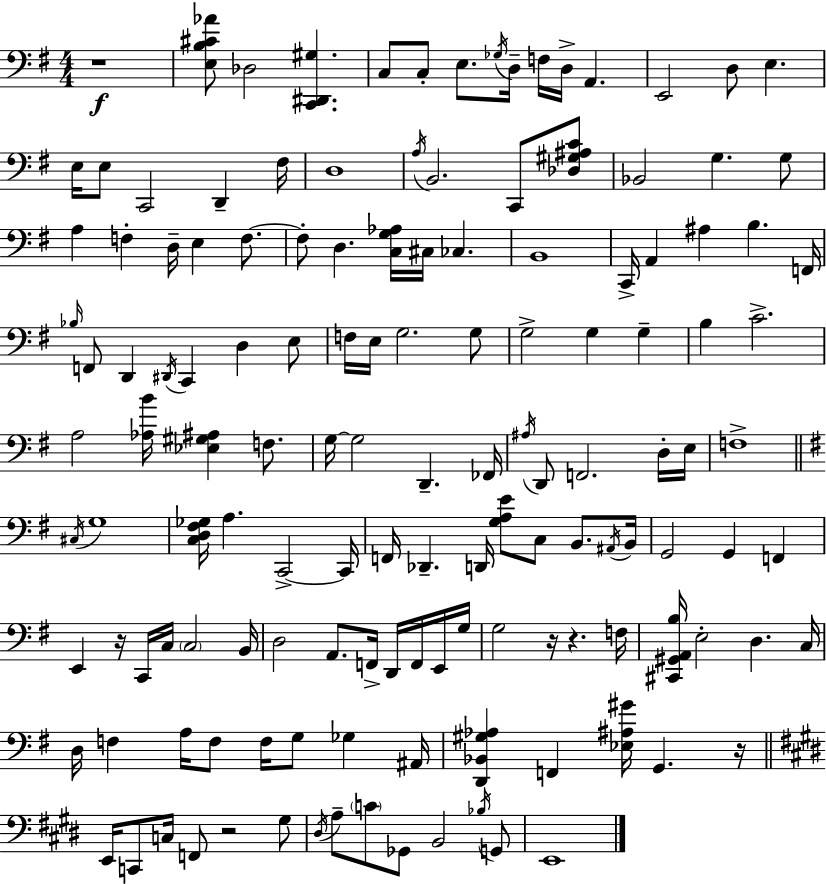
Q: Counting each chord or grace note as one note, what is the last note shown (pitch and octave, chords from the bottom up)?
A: E2